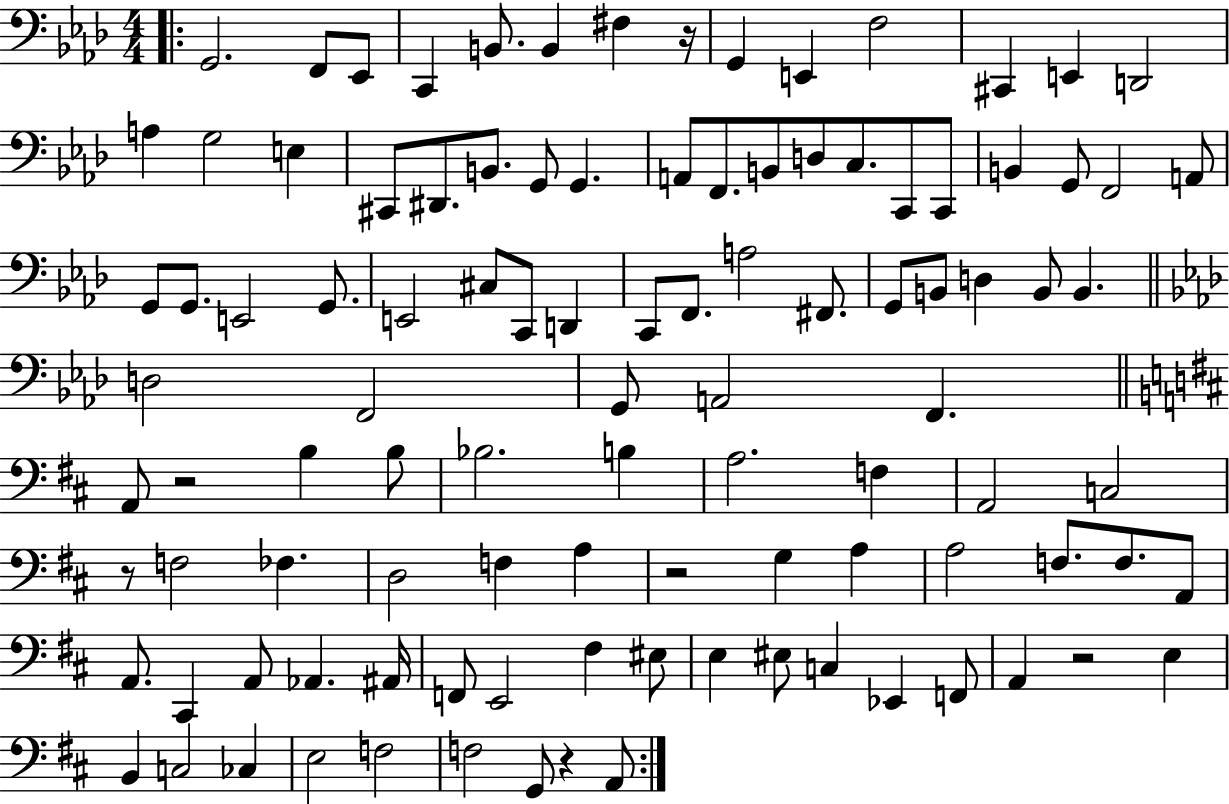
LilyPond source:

{
  \clef bass
  \numericTimeSignature
  \time 4/4
  \key aes \major
  \repeat volta 2 { \bar ".|:" g,2. f,8 ees,8 | c,4 b,8. b,4 fis4 r16 | g,4 e,4 f2 | cis,4 e,4 d,2 | \break a4 g2 e4 | cis,8 dis,8. b,8. g,8 g,4. | a,8 f,8. b,8 d8 c8. c,8 c,8 | b,4 g,8 f,2 a,8 | \break g,8 g,8. e,2 g,8. | e,2 cis8 c,8 d,4 | c,8 f,8. a2 fis,8. | g,8 b,8 d4 b,8 b,4. | \break \bar "||" \break \key aes \major d2 f,2 | g,8 a,2 f,4. | \bar "||" \break \key d \major a,8 r2 b4 b8 | bes2. b4 | a2. f4 | a,2 c2 | \break r8 f2 fes4. | d2 f4 a4 | r2 g4 a4 | a2 f8. f8. a,8 | \break a,8. cis,4 a,8 aes,4. ais,16 | f,8 e,2 fis4 eis8 | e4 eis8 c4 ees,4 f,8 | a,4 r2 e4 | \break b,4 c2 ces4 | e2 f2 | f2 g,8 r4 a,8 | }
}